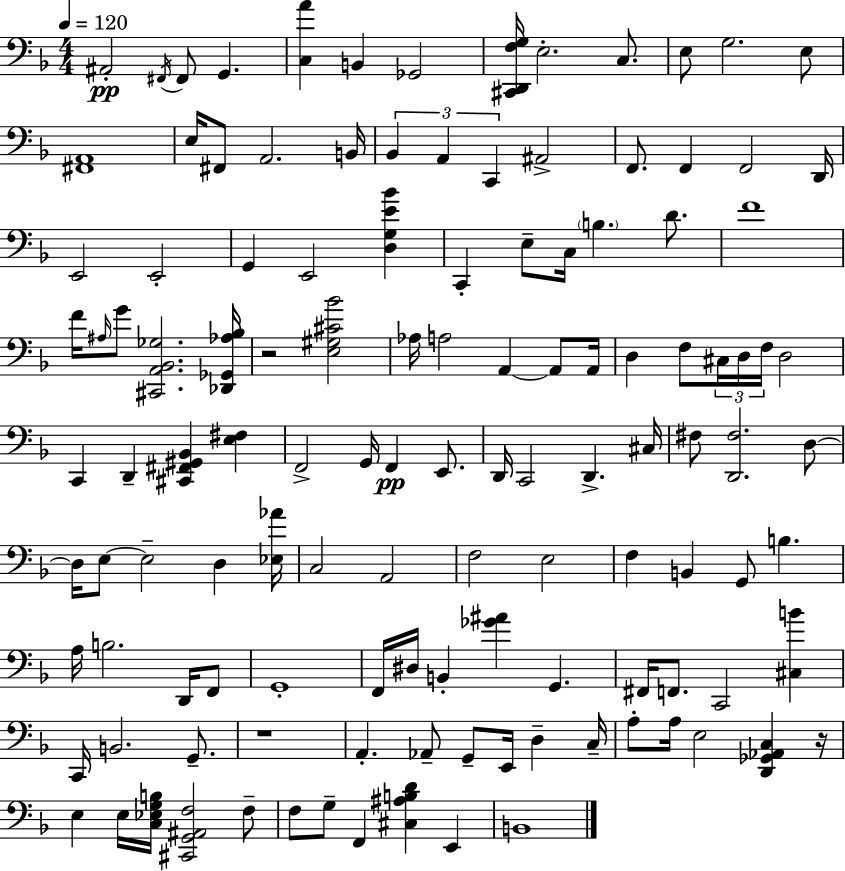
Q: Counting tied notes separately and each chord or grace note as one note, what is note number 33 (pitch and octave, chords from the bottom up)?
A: E3